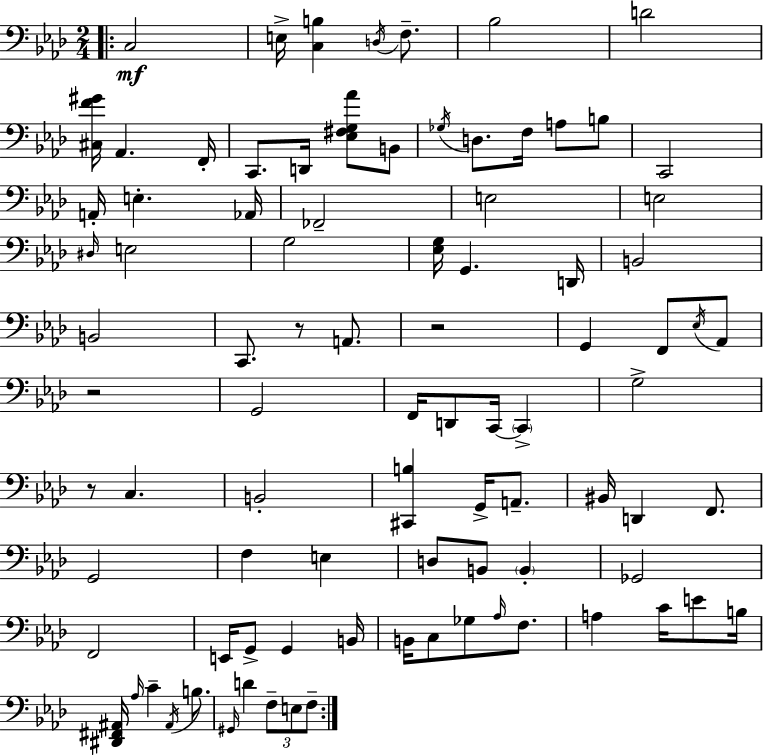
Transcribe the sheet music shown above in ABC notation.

X:1
T:
M:2/4
L:1/8
K:Ab clef=bass
|: !mf!C,4 | !accent!=E,/2 [C,=B,]2 {/=D,/2} !tenuto!F,3/2 | B,4 | =D4 |
[^C,F^G]/2 A,,3 .F,,/2 | C,,3/2 =D,,/2 [E,^F,G,A] =B,, | {/_G,/2} =D,3/2 F,/2 =A, =B, | C,,4 |
.=A,,/2 .=E,3 _A,,/2 | !tenuto!_F,,4 | =E,4 | =E,4 |
{^D,/2} =E,4 | G,4 | [E,G,]/2 G,,3 =D,,/2 | =B,,4 |
=B,,4 | C,,3/2 z =A,,3/2 | z4 | G,,2 F,, {/E,/2} A,, |
z4 | G,,4 | F,,/2 =D,, C,,/2- !accent!C,,2 | !accent!G,4 |
z C,3 | .=B,,4 | [^C,,=B,]2 !accent!G,,/2 !tenuto!=A,,3/2 | ^B,,/2 =D,,2 F,,3/2 |
G,,4 | F,2 =E,2 | =D, =B,, .=B,,2 | _G,,4 |
F,,4 | =E,,/2 !accent!G,, G,,2 =B,,/2 | =B,,/2 C, _G, {A,/2} F,3/2 | =A,2 C/2 =E =B,/2 |
[^D,,^F,,^A,,]/2 {_A,/2} !tenuto!C2 {/^A,,/2} =B,3/2 | {^G,,/2} =D2 (3!tenuto!F, =E, !tenuto!F, :|